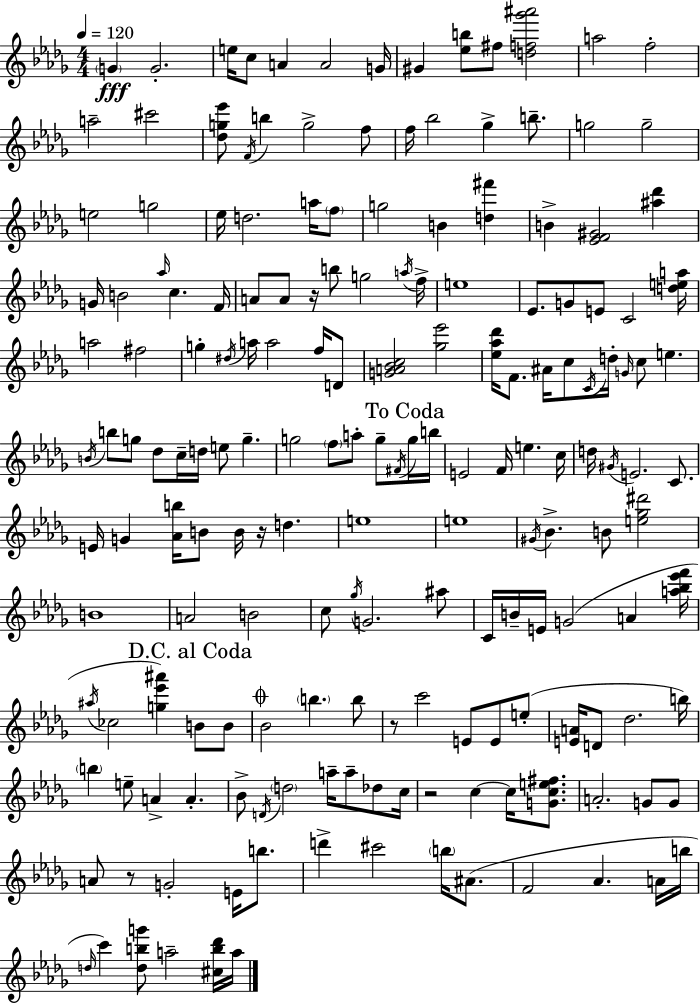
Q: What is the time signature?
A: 4/4